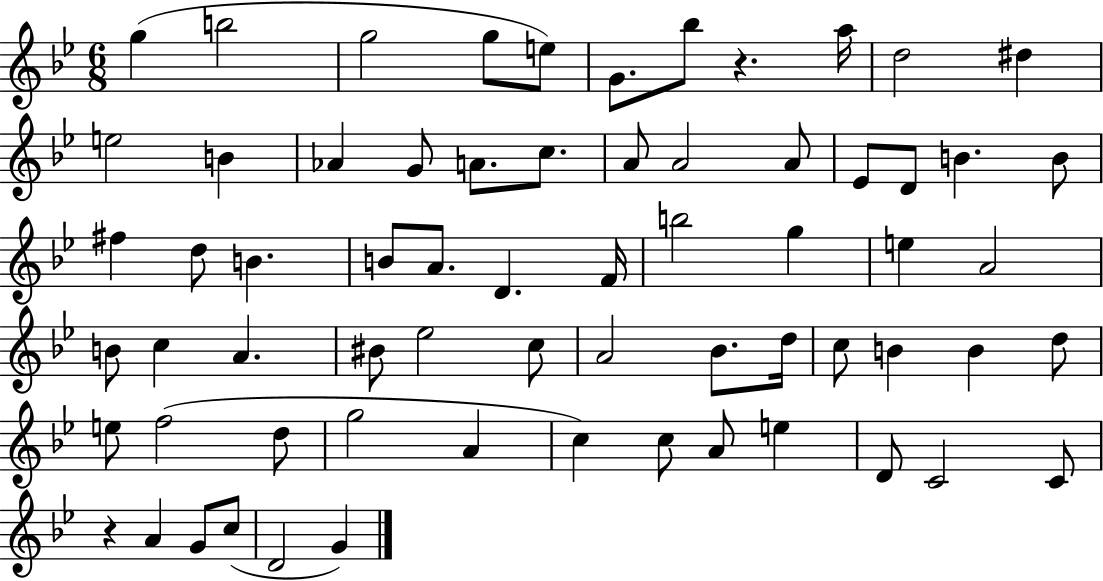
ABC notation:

X:1
T:
M:6/8
L:1/8
K:Bb
(g2 =b4 | g4 g =e) | G3/2 b z3 a/2 | d4 ^d2 |
=e4 =B2 | _A2 G =A3/2 c3/2 | A A4 A | E D =B3 =B |
^f2 d =B3 | =B A3/2 D3 F/2 | =b4 g2 | =e2 A4 |
=B c2 A3 | ^B e4 c | A4 B3/2 d/2 | c =B2 =B2 d |
=e (f4 d | g4 A2 | c2) c A =e2 | D C4 C |
z2 A2 G (c | D4 G2) |]